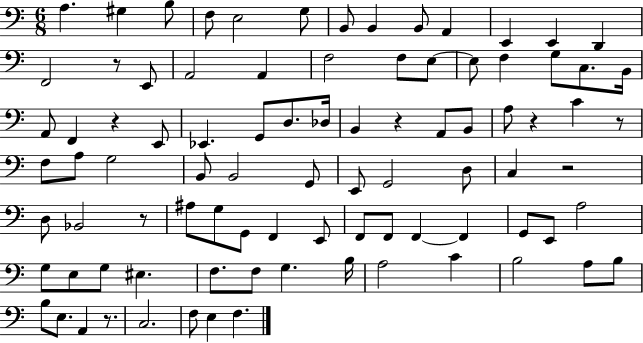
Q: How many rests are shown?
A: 8